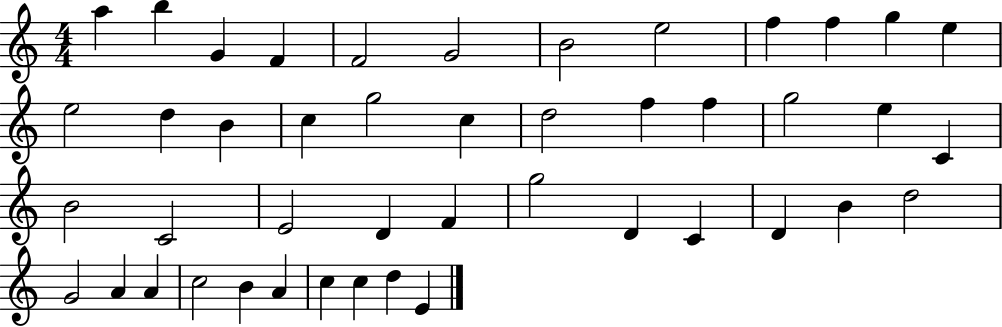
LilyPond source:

{
  \clef treble
  \numericTimeSignature
  \time 4/4
  \key c \major
  a''4 b''4 g'4 f'4 | f'2 g'2 | b'2 e''2 | f''4 f''4 g''4 e''4 | \break e''2 d''4 b'4 | c''4 g''2 c''4 | d''2 f''4 f''4 | g''2 e''4 c'4 | \break b'2 c'2 | e'2 d'4 f'4 | g''2 d'4 c'4 | d'4 b'4 d''2 | \break g'2 a'4 a'4 | c''2 b'4 a'4 | c''4 c''4 d''4 e'4 | \bar "|."
}